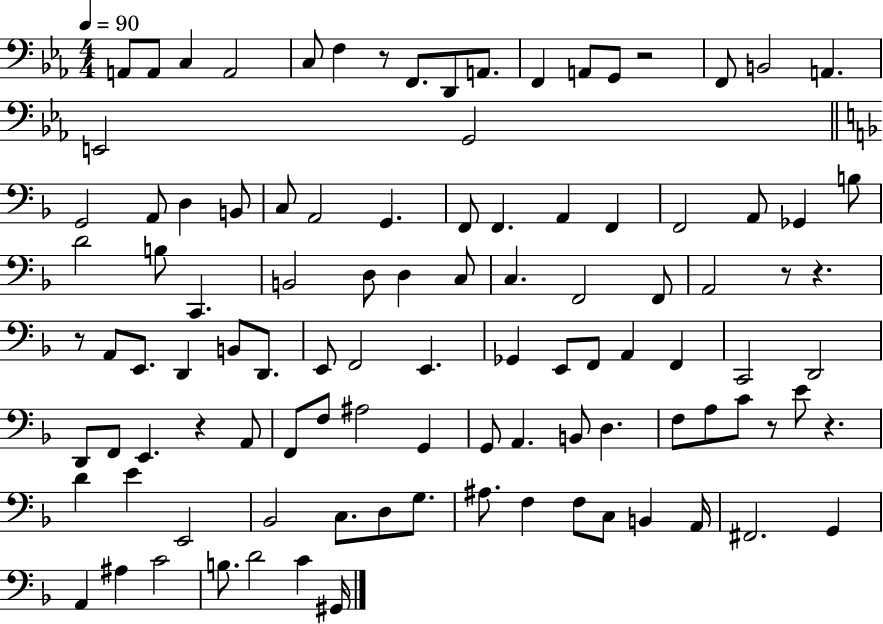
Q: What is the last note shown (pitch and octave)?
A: G#2